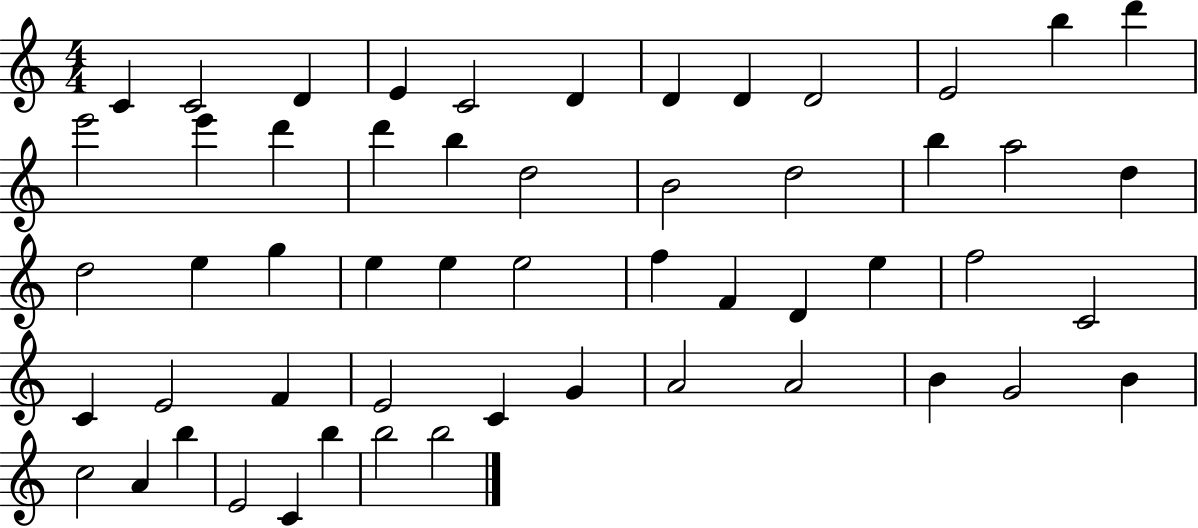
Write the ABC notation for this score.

X:1
T:
M:4/4
L:1/8
K:C
C2 C4 D2 | E2 C4 D2 | D2 D2 D4 | E4 b2 d'2 |
e'4 e'2 d'2 | d'2 b2 d4 | B4 d4 | b2 a4 d2 |
d4 e2 g2 | e2 e2 e4 | f2 F2 D2 e2 | f4 C4 |
C2 E4 F2 | E4 C2 G2 | A4 A4 | B2 G4 B2 |
c4 A2 b2 | E4 C2 b2 | b4 b4 |]